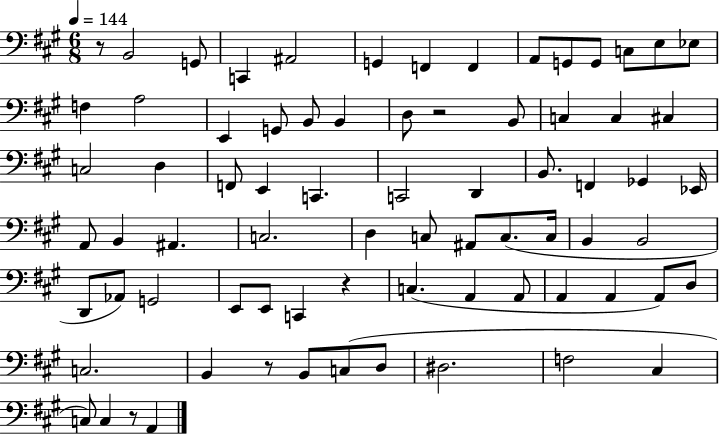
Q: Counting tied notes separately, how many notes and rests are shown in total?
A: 75